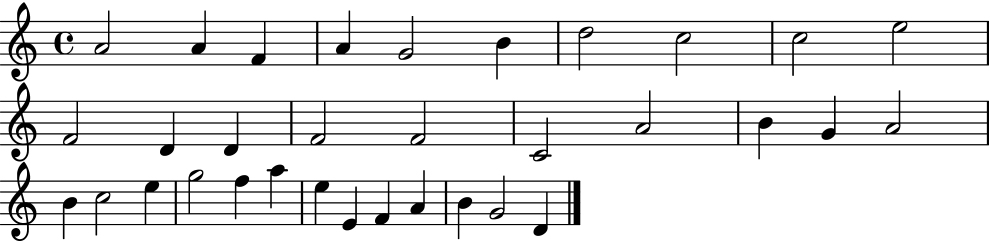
{
  \clef treble
  \time 4/4
  \defaultTimeSignature
  \key c \major
  a'2 a'4 f'4 | a'4 g'2 b'4 | d''2 c''2 | c''2 e''2 | \break f'2 d'4 d'4 | f'2 f'2 | c'2 a'2 | b'4 g'4 a'2 | \break b'4 c''2 e''4 | g''2 f''4 a''4 | e''4 e'4 f'4 a'4 | b'4 g'2 d'4 | \break \bar "|."
}